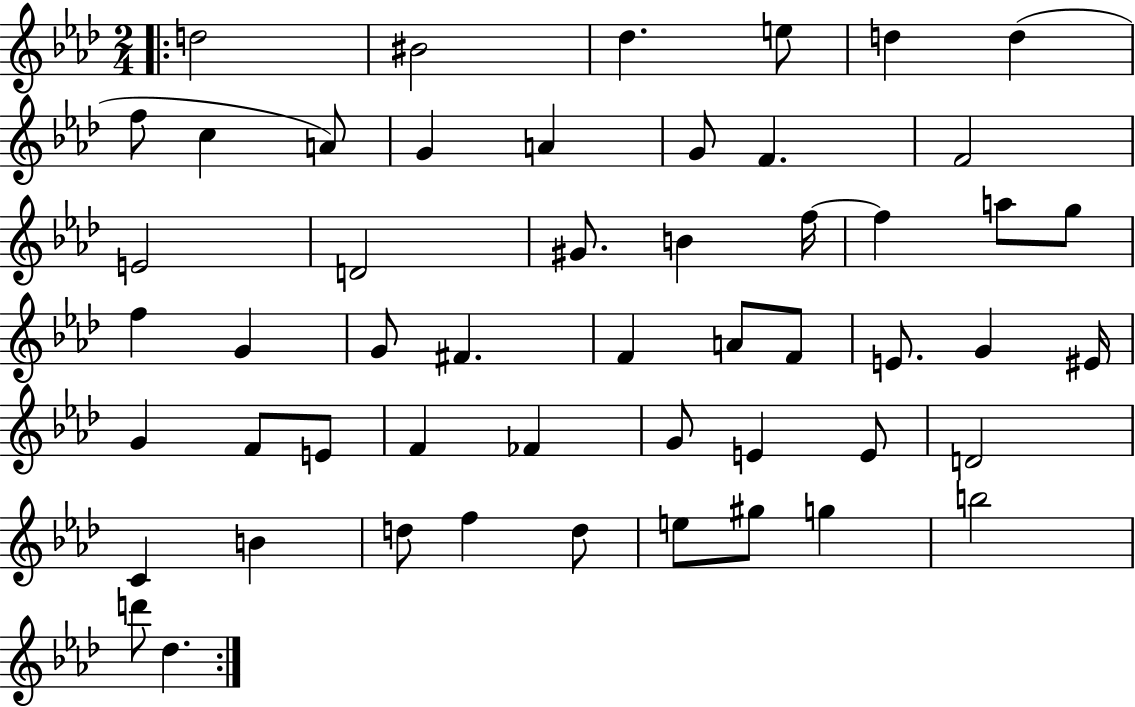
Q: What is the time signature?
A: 2/4